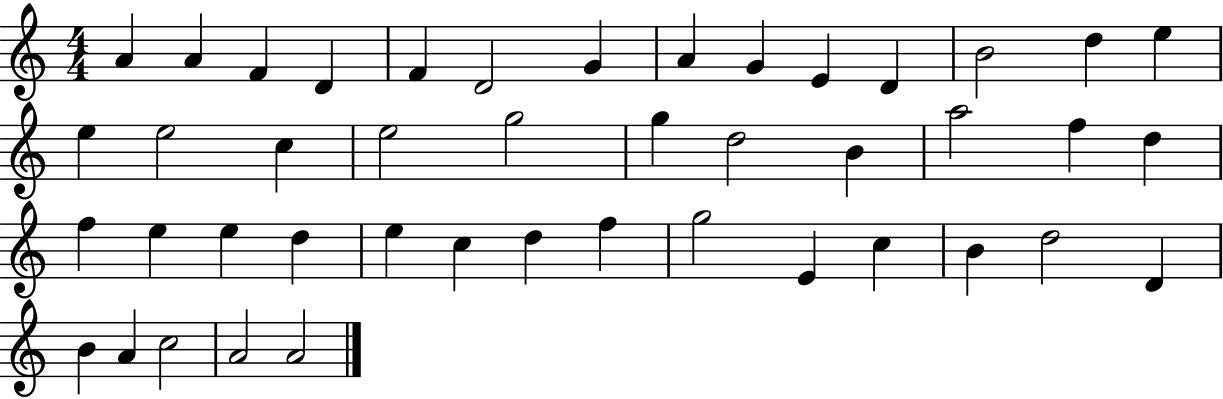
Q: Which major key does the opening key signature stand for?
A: C major